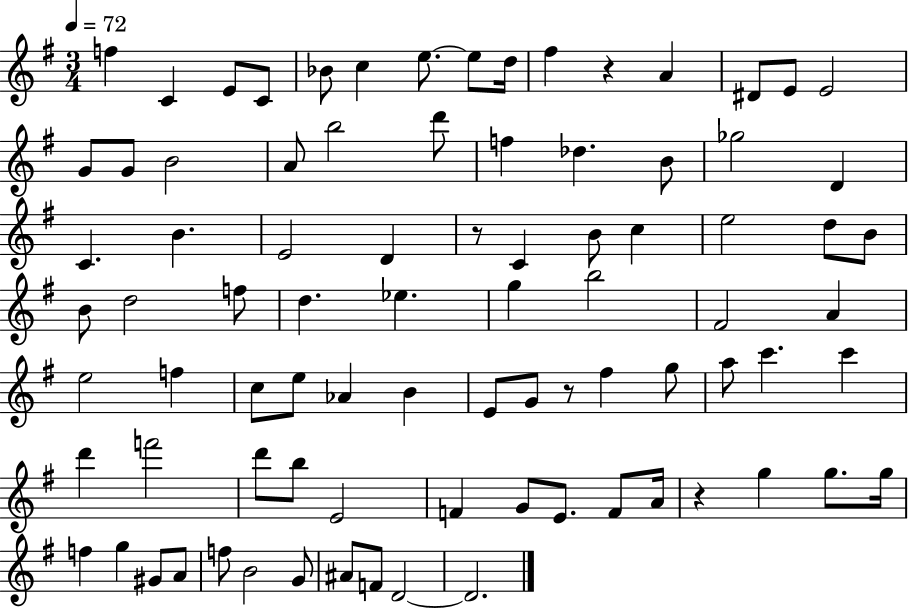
F5/q C4/q E4/e C4/e Bb4/e C5/q E5/e. E5/e D5/s F#5/q R/q A4/q D#4/e E4/e E4/h G4/e G4/e B4/h A4/e B5/h D6/e F5/q Db5/q. B4/e Gb5/h D4/q C4/q. B4/q. E4/h D4/q R/e C4/q B4/e C5/q E5/h D5/e B4/e B4/e D5/h F5/e D5/q. Eb5/q. G5/q B5/h F#4/h A4/q E5/h F5/q C5/e E5/e Ab4/q B4/q E4/e G4/e R/e F#5/q G5/e A5/e C6/q. C6/q D6/q F6/h D6/e B5/e E4/h F4/q G4/e E4/e. F4/e A4/s R/q G5/q G5/e. G5/s F5/q G5/q G#4/e A4/e F5/e B4/h G4/e A#4/e F4/e D4/h D4/h.